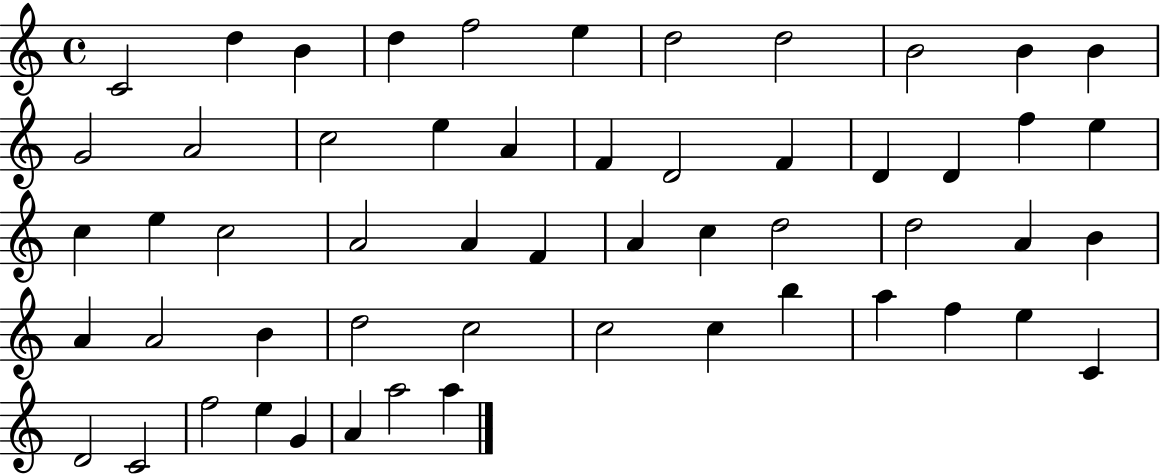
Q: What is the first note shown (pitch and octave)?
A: C4